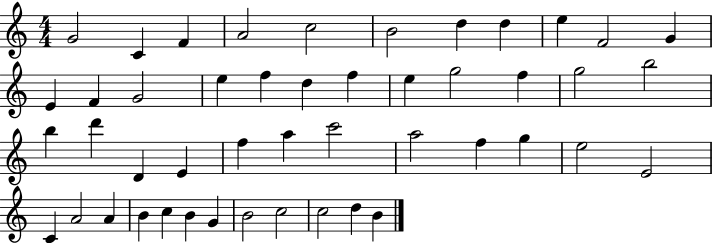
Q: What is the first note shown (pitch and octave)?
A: G4